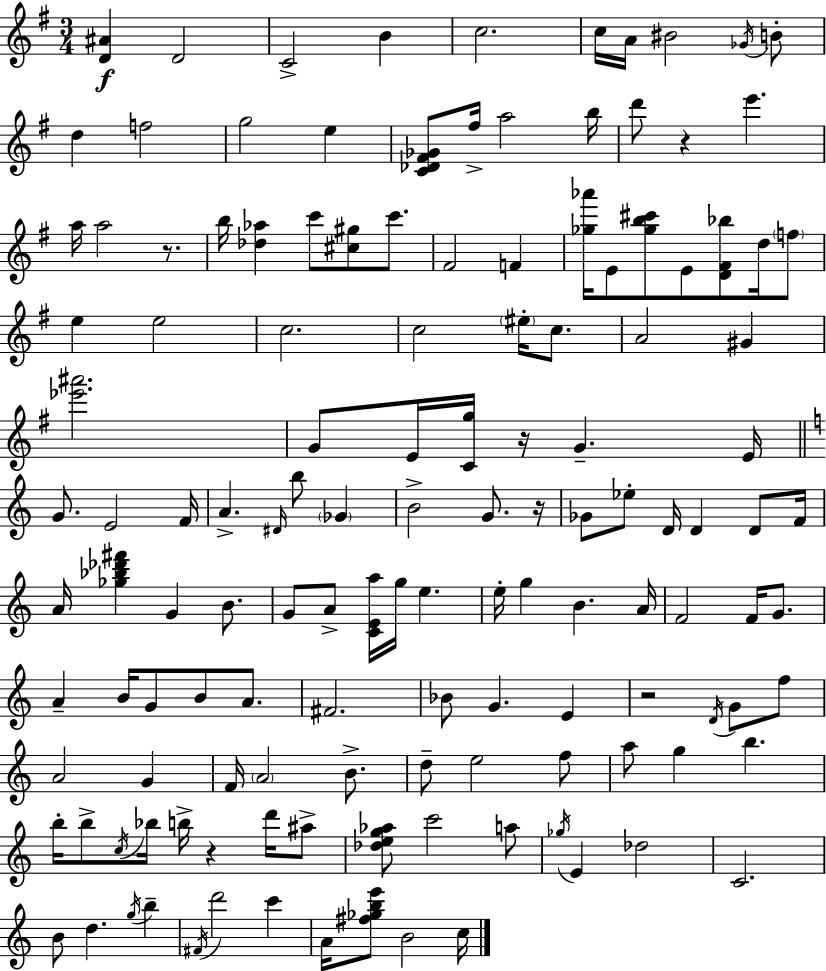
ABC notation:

X:1
T:
M:3/4
L:1/8
K:Em
!f![D^A]2 D4 | !accent!C4 B2 | c6 | c/2 A/2 ^B4 {/_G/2} .=B |
d2 =f4 | g4 e2 | [C_DF_G] !accent!f/2 a4 b/2 | d' z2 e'3 |
a/2 a4 z3/2 | b/2 [_d_a]2 c' [^c^g] =c'3/2 | F4 =F2 | [_g_a']/2 E [_gb^c'] E [DF_b] d/2 =f |
e2 e4 | c6 | c4 .^e/2 c3/2 | A4 ^G2 |
[_e'^a']6 | G E/2 [Cg]/2 z/2 !tenuto!G3 E/2 ||
K:C
G3/2 E4 F/2 | !accent!A3 {^D/2} b _G2 | !accent!B4 G3/2 z/2 | _G ._e D/2 D2 D F/2 |
A/2 [_g_b_d'^f']2 =G2 =B3/2 | G !accent!A [CEa]/2 g/2 e3 | .e/2 g2 B3 A/2 | F4 F/2 G3/2 |
!tenuto!A2 B/2 G B A3/2 | ^F6 | _B G3 E2 | z4 {/D/2} G f |
A4 G2 | F/2 A4 !accent!B3/2 | !tenuto!d e4 f | a g2 b3 |
.b/2 !accent!b {/c/2} _b/2 !accent!=b/2 z2 d'/2 !accent!^a | [_deg_a] c'4 =a | {/_g/2} E2 _d4 | C6 |
B d3 {/g/2} !tenuto!b2 | {/^F/2} d'4 c'2 | A/2 [^f_gbe'] B4 c/2 |]